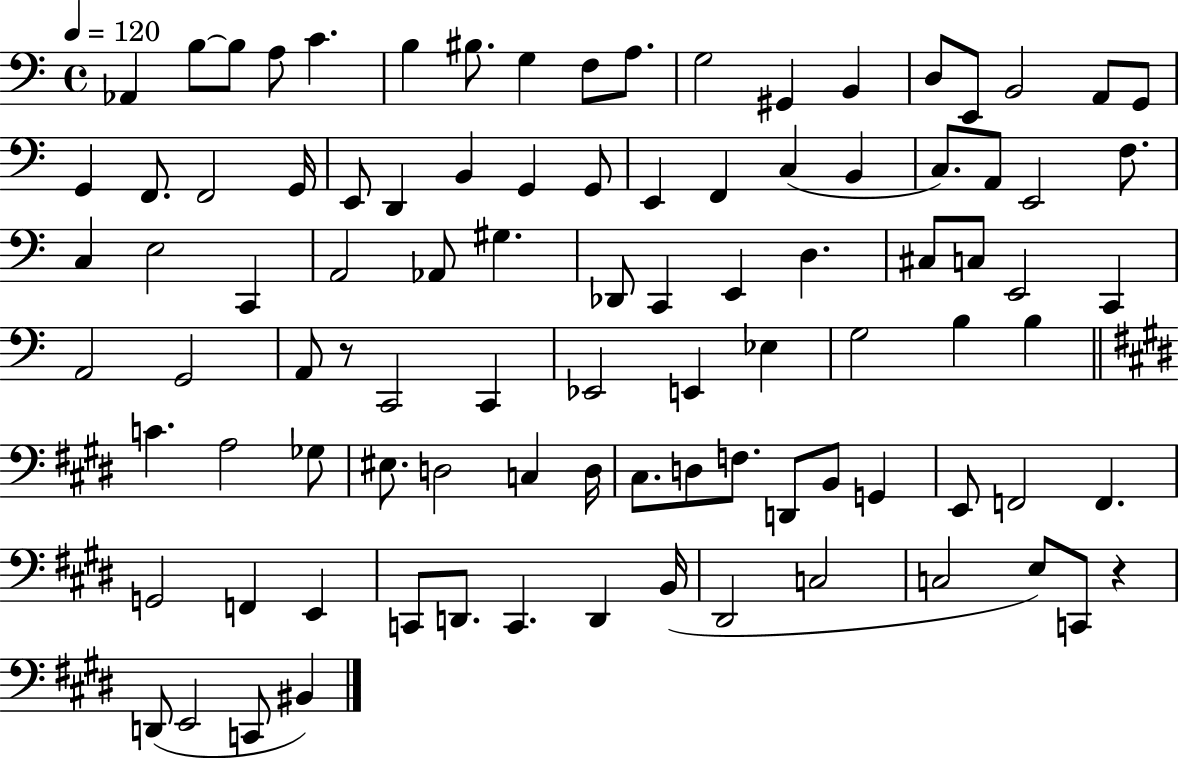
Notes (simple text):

Ab2/q B3/e B3/e A3/e C4/q. B3/q B#3/e. G3/q F3/e A3/e. G3/h G#2/q B2/q D3/e E2/e B2/h A2/e G2/e G2/q F2/e. F2/h G2/s E2/e D2/q B2/q G2/q G2/e E2/q F2/q C3/q B2/q C3/e. A2/e E2/h F3/e. C3/q E3/h C2/q A2/h Ab2/e G#3/q. Db2/e C2/q E2/q D3/q. C#3/e C3/e E2/h C2/q A2/h G2/h A2/e R/e C2/h C2/q Eb2/h E2/q Eb3/q G3/h B3/q B3/q C4/q. A3/h Gb3/e E#3/e. D3/h C3/q D3/s C#3/e. D3/e F3/e. D2/e B2/e G2/q E2/e F2/h F2/q. G2/h F2/q E2/q C2/e D2/e. C2/q. D2/q B2/s D#2/h C3/h C3/h E3/e C2/e R/q D2/e E2/h C2/e B#2/q